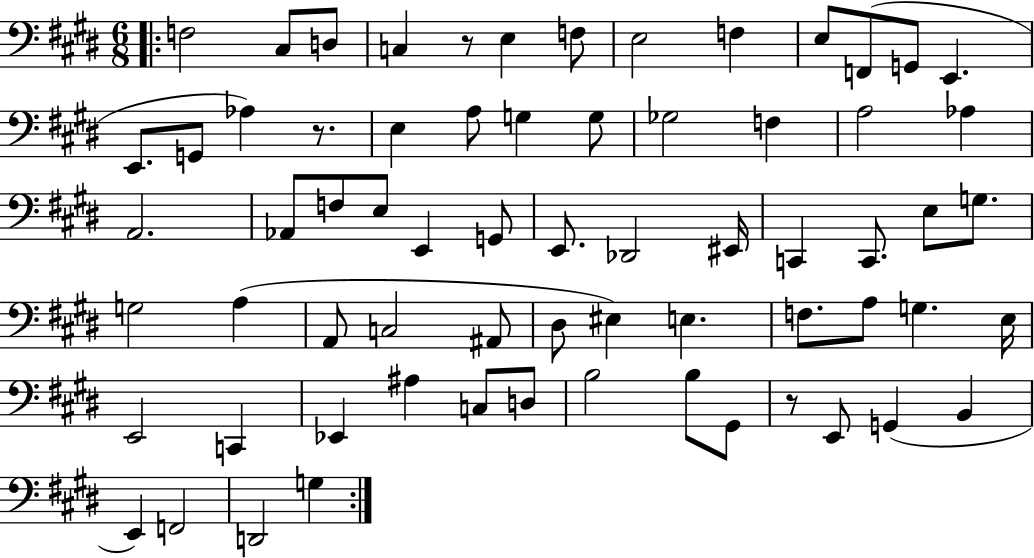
{
  \clef bass
  \numericTimeSignature
  \time 6/8
  \key e \major
  \repeat volta 2 { \bar ".|:" f2 cis8 d8 | c4 r8 e4 f8 | e2 f4 | e8 f,8( g,8 e,4. | \break e,8. g,8 aes4) r8. | e4 a8 g4 g8 | ges2 f4 | a2 aes4 | \break a,2. | aes,8 f8 e8 e,4 g,8 | e,8. des,2 eis,16 | c,4 c,8. e8 g8. | \break g2 a4( | a,8 c2 ais,8 | dis8 eis4) e4. | f8. a8 g4. e16 | \break e,2 c,4 | ees,4 ais4 c8 d8 | b2 b8 gis,8 | r8 e,8 g,4( b,4 | \break e,4) f,2 | d,2 g4 | }
}